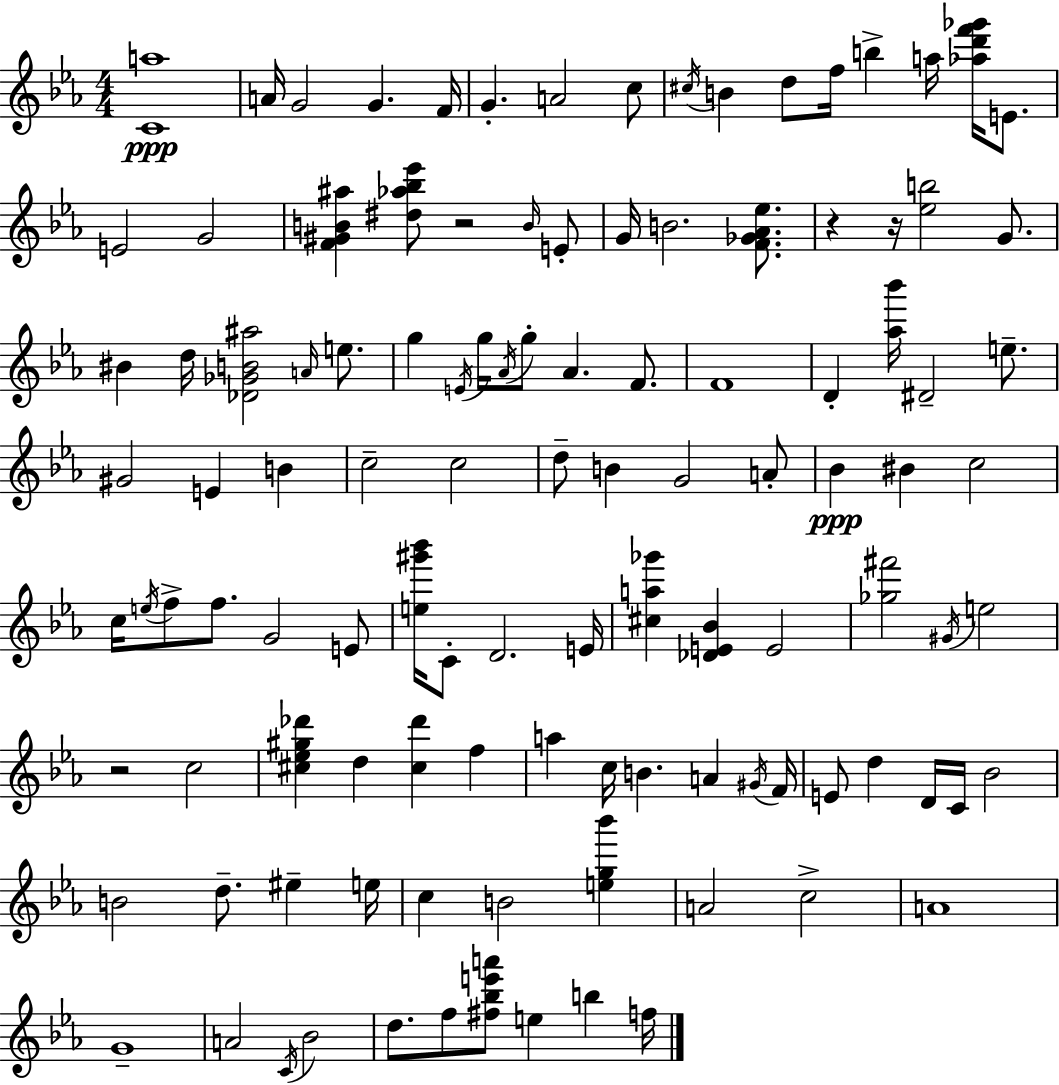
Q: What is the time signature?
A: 4/4